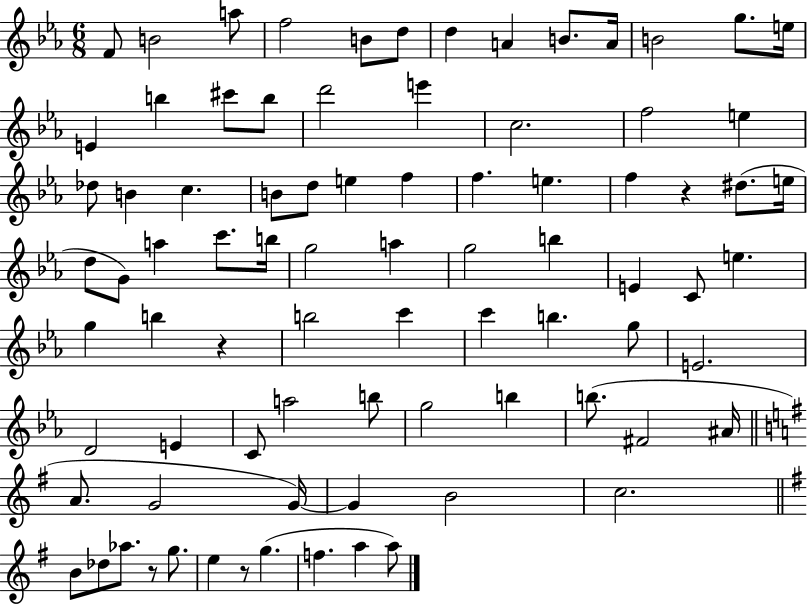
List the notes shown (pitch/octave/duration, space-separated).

F4/e B4/h A5/e F5/h B4/e D5/e D5/q A4/q B4/e. A4/s B4/h G5/e. E5/s E4/q B5/q C#6/e B5/e D6/h E6/q C5/h. F5/h E5/q Db5/e B4/q C5/q. B4/e D5/e E5/q F5/q F5/q. E5/q. F5/q R/q D#5/e. E5/s D5/e G4/e A5/q C6/e. B5/s G5/h A5/q G5/h B5/q E4/q C4/e E5/q. G5/q B5/q R/q B5/h C6/q C6/q B5/q. G5/e E4/h. D4/h E4/q C4/e A5/h B5/e G5/h B5/q B5/e. F#4/h A#4/s A4/e. G4/h G4/s G4/q B4/h C5/h. B4/e Db5/e Ab5/e. R/e G5/e. E5/q R/e G5/q. F5/q. A5/q A5/e